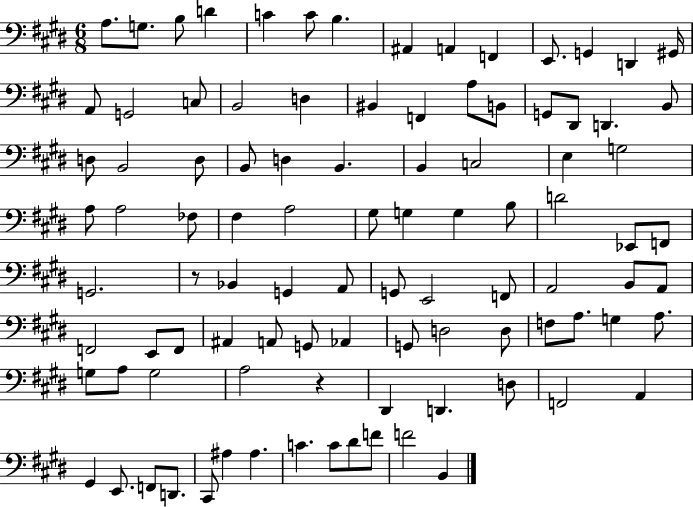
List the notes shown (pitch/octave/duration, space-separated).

A3/e. G3/e. B3/e D4/q C4/q C4/e B3/q. A#2/q A2/q F2/q E2/e. G2/q D2/q G#2/s A2/e G2/h C3/e B2/h D3/q B#2/q F2/q A3/e B2/e G2/e D#2/e D2/q. B2/e D3/e B2/h D3/e B2/e D3/q B2/q. B2/q C3/h E3/q G3/h A3/e A3/h Fb3/e F#3/q A3/h G#3/e G3/q G3/q B3/e D4/h Eb2/e F2/e G2/h. R/e Bb2/q G2/q A2/e G2/e E2/h F2/e A2/h B2/e A2/e F2/h E2/e F2/e A#2/q A2/e G2/e Ab2/q G2/e D3/h D3/e F3/e A3/e. G3/q A3/e. G3/e A3/e G3/h A3/h R/q D#2/q D2/q. D3/e F2/h A2/q G#2/q E2/e. F2/e D2/e. C#2/e A#3/q A#3/q. C4/q. C4/e D#4/e F4/e F4/h B2/q